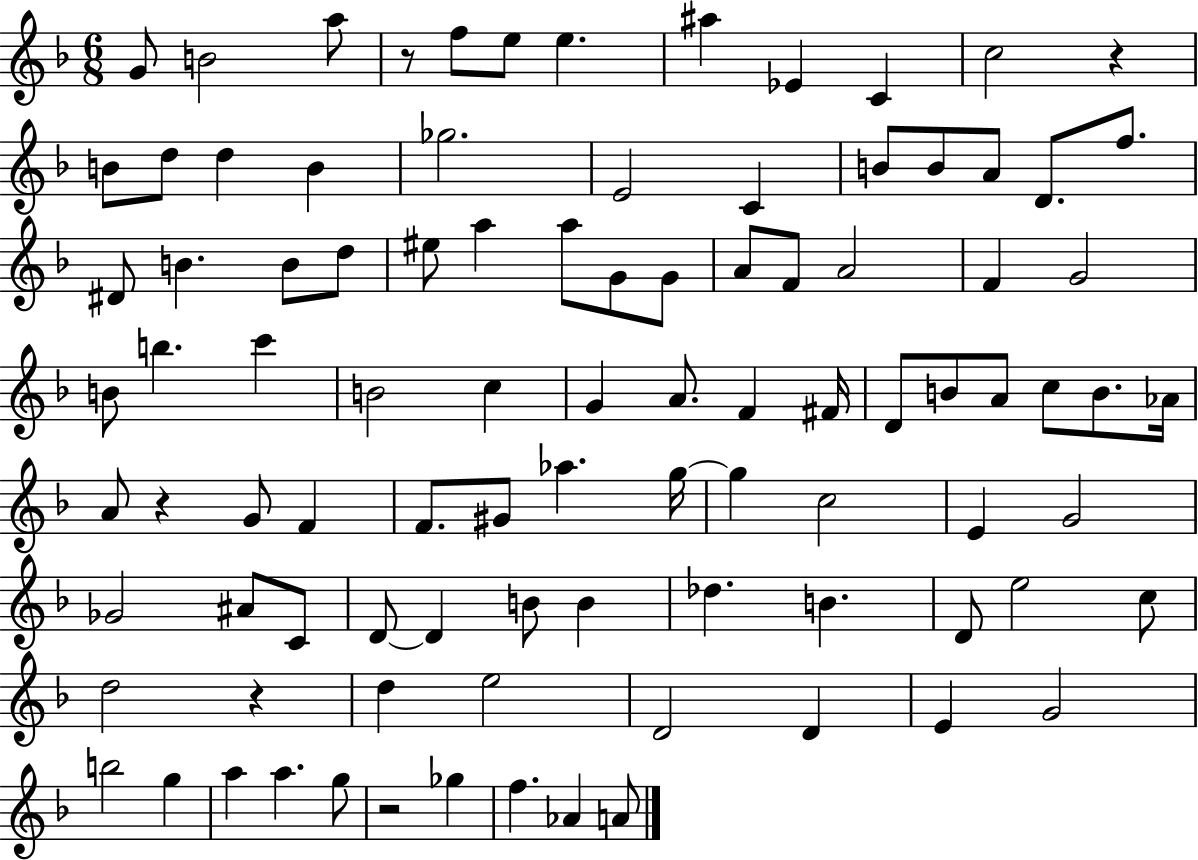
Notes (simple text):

G4/e B4/h A5/e R/e F5/e E5/e E5/q. A#5/q Eb4/q C4/q C5/h R/q B4/e D5/e D5/q B4/q Gb5/h. E4/h C4/q B4/e B4/e A4/e D4/e. F5/e. D#4/e B4/q. B4/e D5/e E#5/e A5/q A5/e G4/e G4/e A4/e F4/e A4/h F4/q G4/h B4/e B5/q. C6/q B4/h C5/q G4/q A4/e. F4/q F#4/s D4/e B4/e A4/e C5/e B4/e. Ab4/s A4/e R/q G4/e F4/q F4/e. G#4/e Ab5/q. G5/s G5/q C5/h E4/q G4/h Gb4/h A#4/e C4/e D4/e D4/q B4/e B4/q Db5/q. B4/q. D4/e E5/h C5/e D5/h R/q D5/q E5/h D4/h D4/q E4/q G4/h B5/h G5/q A5/q A5/q. G5/e R/h Gb5/q F5/q. Ab4/q A4/e